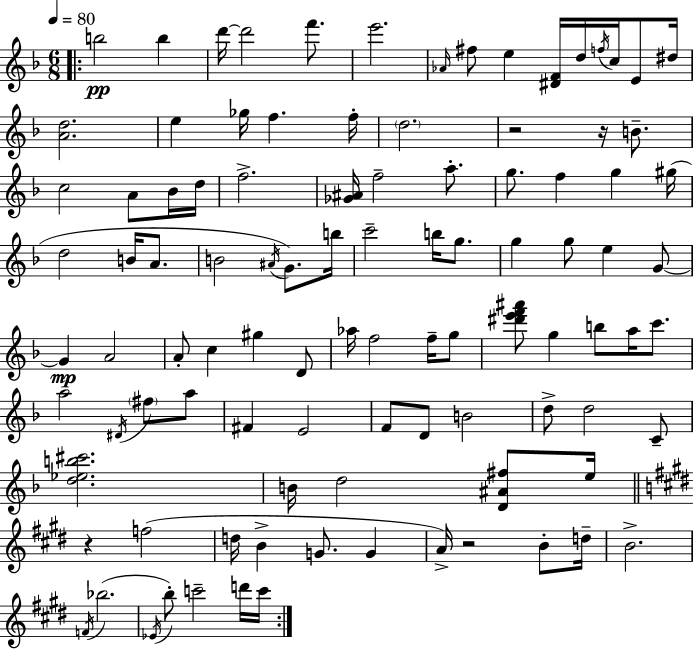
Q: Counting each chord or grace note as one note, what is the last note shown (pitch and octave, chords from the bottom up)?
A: C6